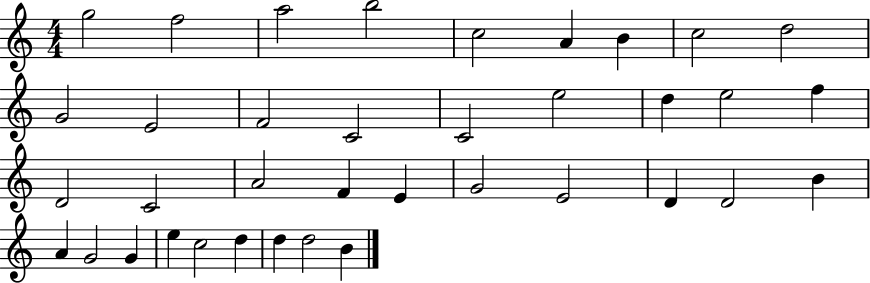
{
  \clef treble
  \numericTimeSignature
  \time 4/4
  \key c \major
  g''2 f''2 | a''2 b''2 | c''2 a'4 b'4 | c''2 d''2 | \break g'2 e'2 | f'2 c'2 | c'2 e''2 | d''4 e''2 f''4 | \break d'2 c'2 | a'2 f'4 e'4 | g'2 e'2 | d'4 d'2 b'4 | \break a'4 g'2 g'4 | e''4 c''2 d''4 | d''4 d''2 b'4 | \bar "|."
}